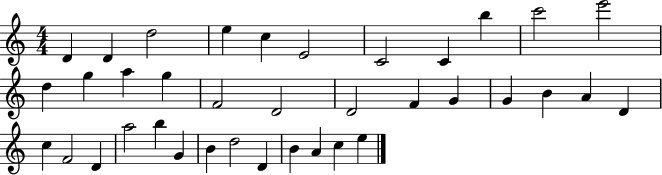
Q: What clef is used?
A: treble